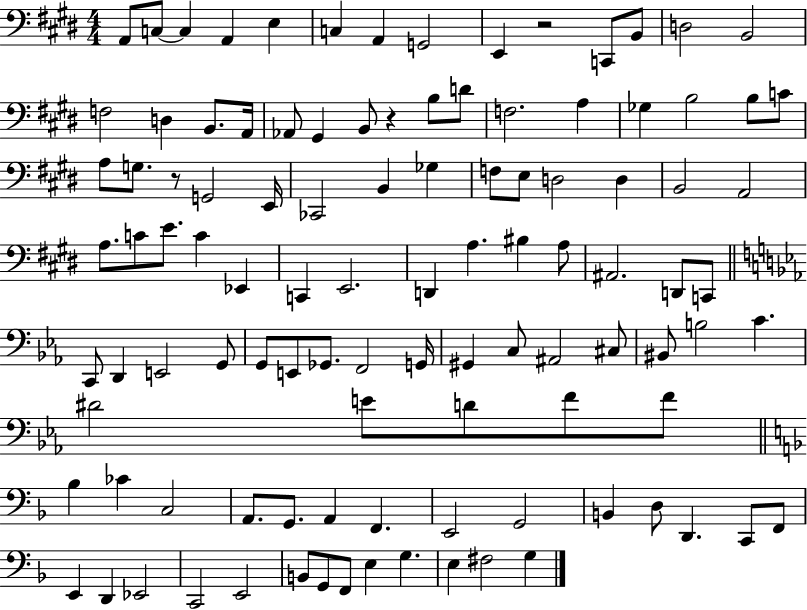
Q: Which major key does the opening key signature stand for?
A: E major